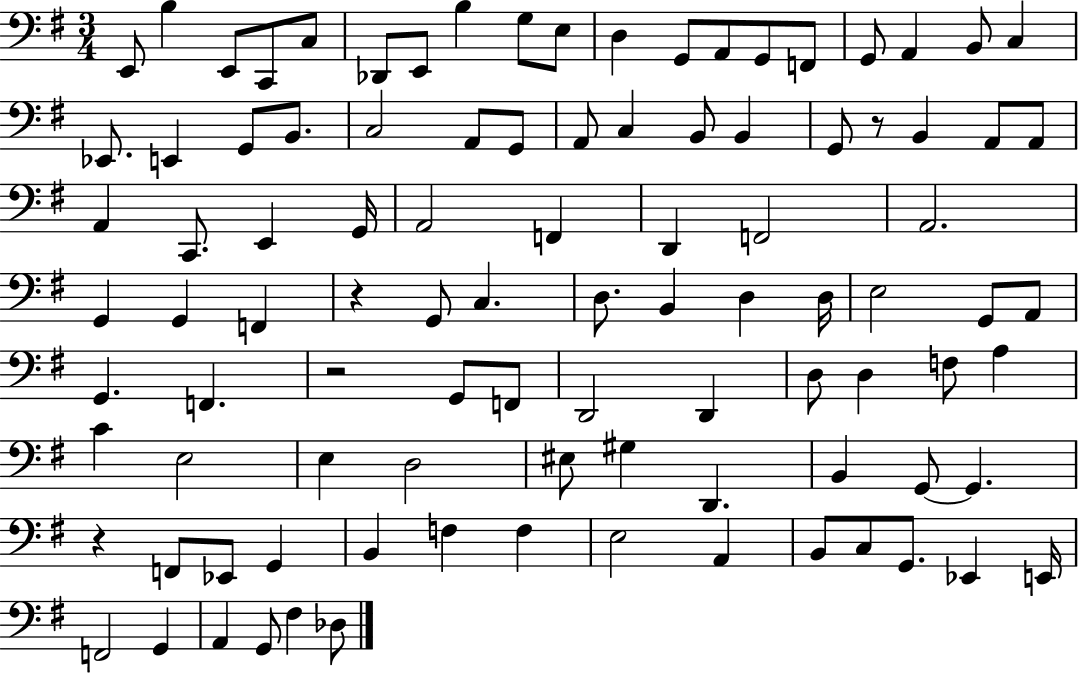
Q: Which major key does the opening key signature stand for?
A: G major